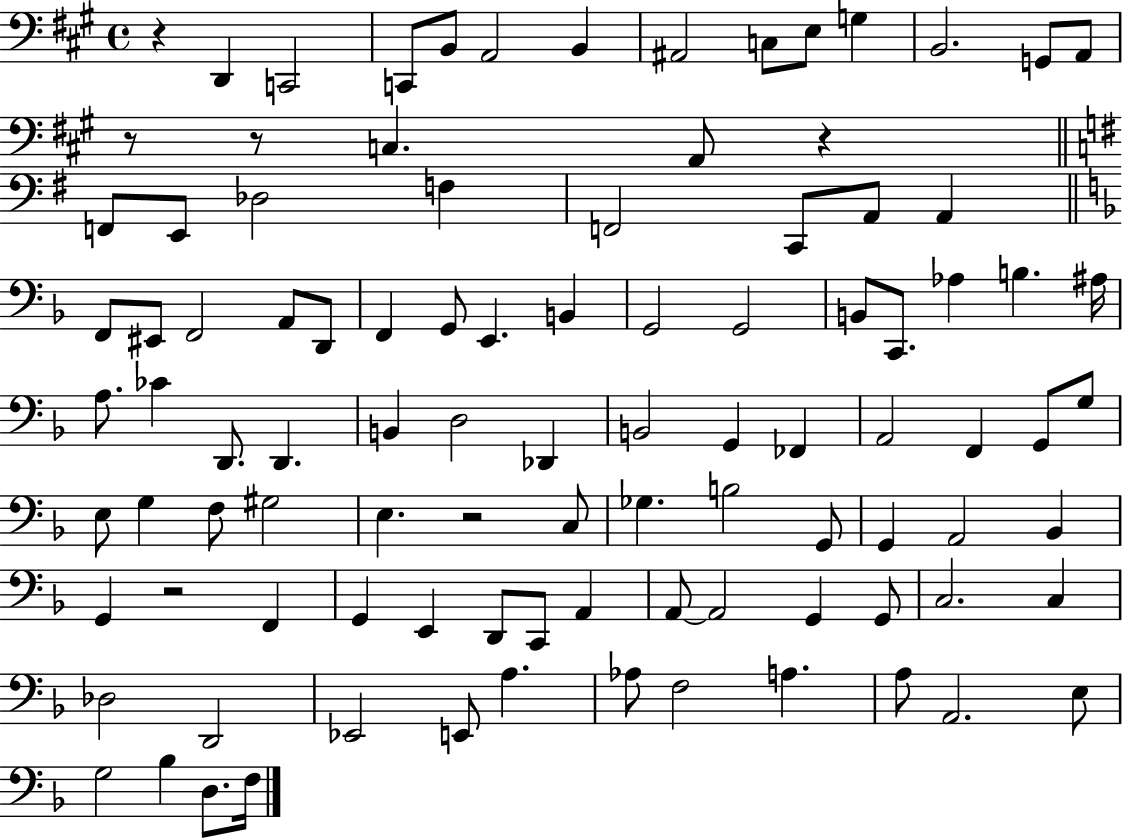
R/q D2/q C2/h C2/e B2/e A2/h B2/q A#2/h C3/e E3/e G3/q B2/h. G2/e A2/e R/e R/e C3/q. A2/e R/q F2/e E2/e Db3/h F3/q F2/h C2/e A2/e A2/q F2/e E#2/e F2/h A2/e D2/e F2/q G2/e E2/q. B2/q G2/h G2/h B2/e C2/e. Ab3/q B3/q. A#3/s A3/e. Cb4/q D2/e. D2/q. B2/q D3/h Db2/q B2/h G2/q Fb2/q A2/h F2/q G2/e G3/e E3/e G3/q F3/e G#3/h E3/q. R/h C3/e Gb3/q. B3/h G2/e G2/q A2/h Bb2/q G2/q R/h F2/q G2/q E2/q D2/e C2/e A2/q A2/e A2/h G2/q G2/e C3/h. C3/q Db3/h D2/h Eb2/h E2/e A3/q. Ab3/e F3/h A3/q. A3/e A2/h. E3/e G3/h Bb3/q D3/e. F3/s